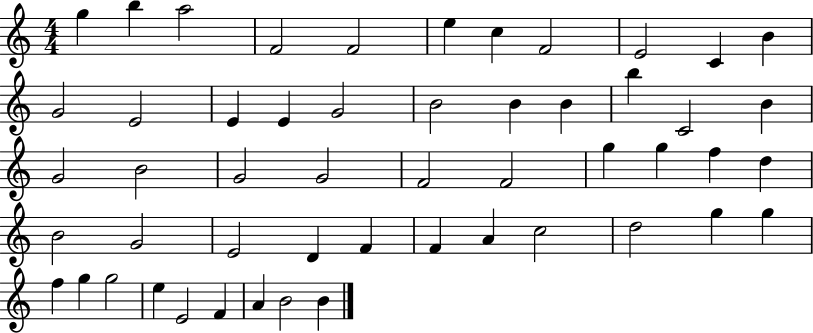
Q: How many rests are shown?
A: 0